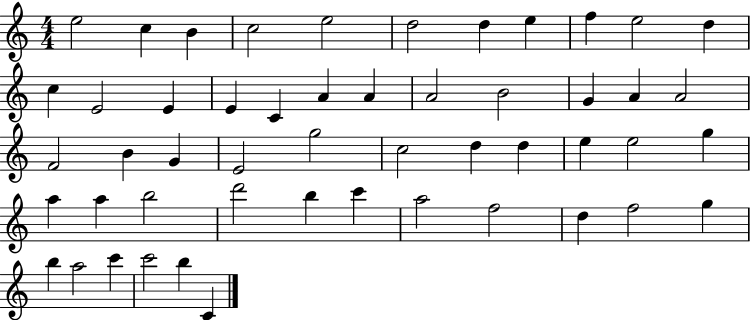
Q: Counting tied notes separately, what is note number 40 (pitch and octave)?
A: C6